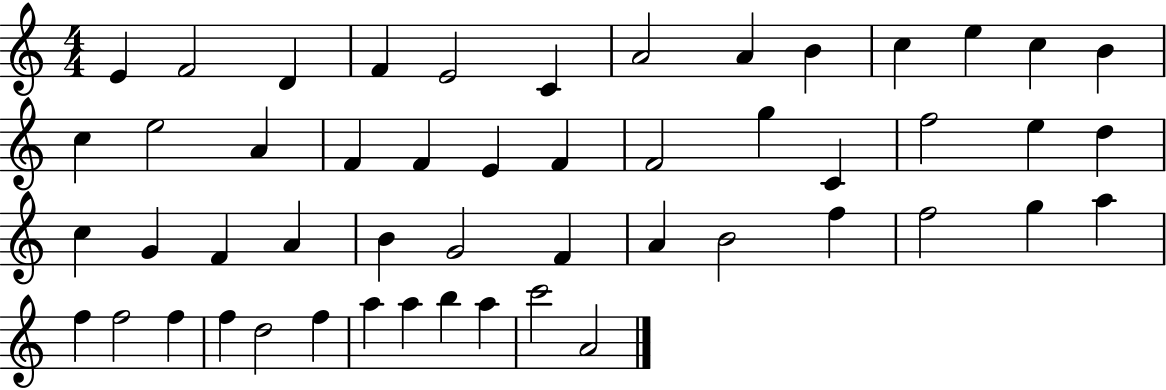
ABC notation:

X:1
T:
M:4/4
L:1/8
K:C
E2 F4 D2 | F2 E4 C2 | A4 A2 B2 | c2 e2 c2 B2 |
c2 e4 A2 | F2 F2 E2 F2 | F4 g2 C2 | f4 e2 d2 |
c2 G2 F2 A2 | B2 G4 F2 | A2 B4 f2 | f4 g2 a2 |
f2 f4 f2 | f2 d4 f2 | a2 a2 b2 a2 | c'4 A4 |]